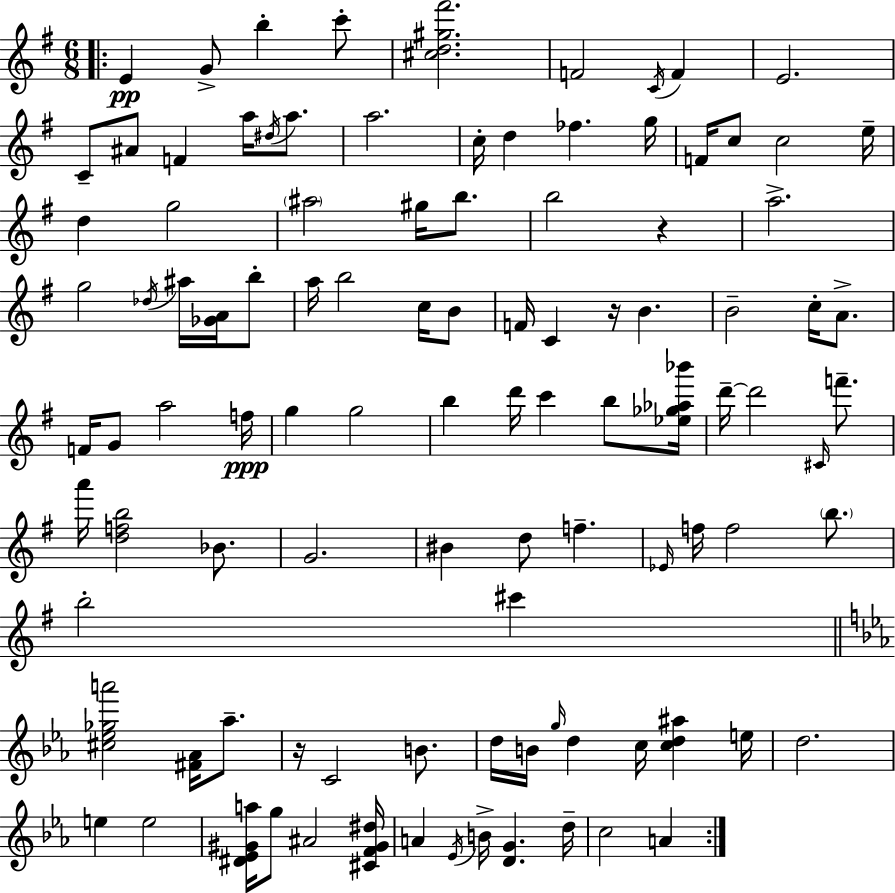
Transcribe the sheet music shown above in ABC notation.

X:1
T:
M:6/8
L:1/8
K:G
|: !pp!E2 !accent!G .b2 .c' | [^cd^gf']6 | =F4 {/C/2} =F2 | E6 |
!tenuto!C ^A =F2 =a/2 {/^d/2} =a3/2 | a6 | .c/2 d2 _f3 g/2 | =F/2 c c4 !tenuto!e/2 |
d2 g4 | ^a4 ^g/2 b3/2 | b4 z2 | !accent!a6 |
g4 {/_d/2} ^a/2 [_G=A]/2 .b | a/2 b4 c/2 B | =F/2 C2 z/2 B3 | !tenuto!B4 .c/2 !accent!A3/2 |
=F/2 G a4 !ppp!=f/2 | g2 g4 | b2 d'/2 c'2 b [_e_g_a_b']/2 | !tenuto!d'/2- d'4 {^C/2} !tenuto!=f'3/2 |
a'/2 [d=fb]4 _B3/2 | G6 | ^B2 d !tenuto!=f3 | {_E/2} =f/2 =f4 b3/2 |
.b4 ^c'2 ||
K:Cm
[^ce_g=a']4 [^F_A]/2 !tenuto!_a3/2 | z/2 C4 =B3/2 | d/2 =B/2 {g/2} d2 c/2 [cd^a]2 =e/2 | d6 |
=e2 =e4 | [^DE^G=a]/2 =g ^A4 [^CF^G^d]/2 | =A2 {/E/2} !accent!=B/2 [DG]3 !tenuto!d/2 | c4 =A2 :|